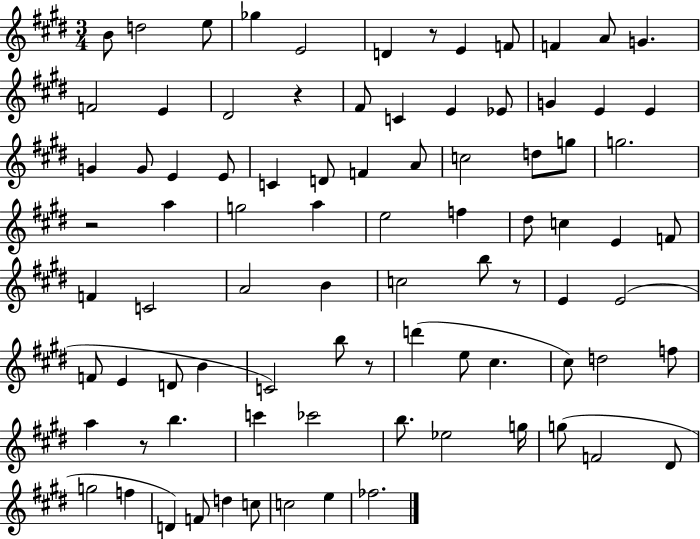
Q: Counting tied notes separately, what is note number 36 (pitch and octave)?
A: A5